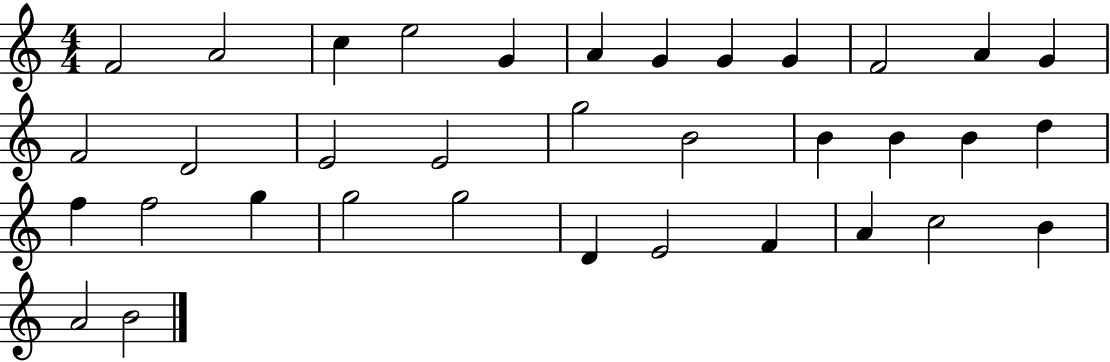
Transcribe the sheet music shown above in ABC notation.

X:1
T:
M:4/4
L:1/8
K:C
F4 A4 | c2 e4 G2 | A2 G2 G2 G2 | F4 A2 G2 |
F4 D4 | E4 E4 | g4 B4 | B2 B2 B2 d2 |
f2 f4 g2 | g4 g4 | D2 E4 F2 | A2 c4 B2 |
A4 B4 |]